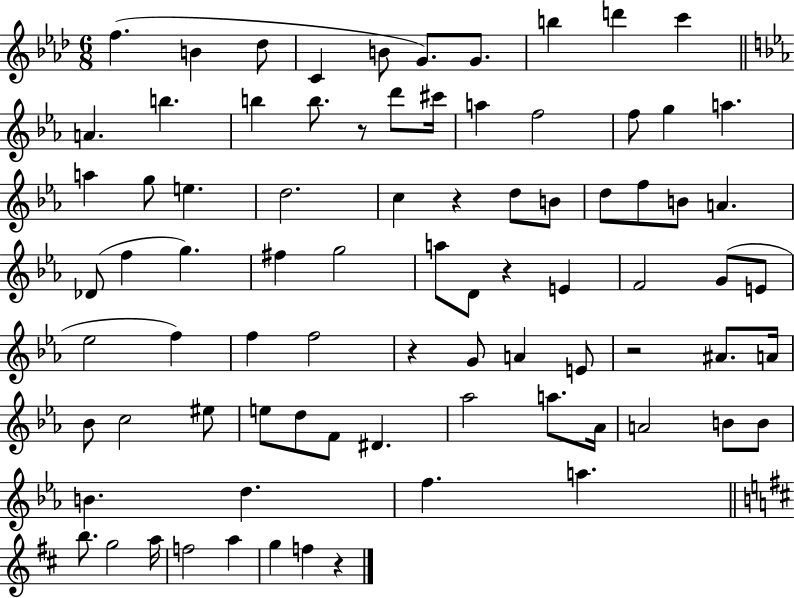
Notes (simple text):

F5/q. B4/q Db5/e C4/q B4/e G4/e. G4/e. B5/q D6/q C6/q A4/q. B5/q. B5/q B5/e. R/e D6/e C#6/s A5/q F5/h F5/e G5/q A5/q. A5/q G5/e E5/q. D5/h. C5/q R/q D5/e B4/e D5/e F5/e B4/e A4/q. Db4/e F5/q G5/q. F#5/q G5/h A5/e D4/e R/q E4/q F4/h G4/e E4/e Eb5/h F5/q F5/q F5/h R/q G4/e A4/q E4/e R/h A#4/e. A4/s Bb4/e C5/h E#5/e E5/e D5/e F4/e D#4/q. Ab5/h A5/e. Ab4/s A4/h B4/e B4/e B4/q. D5/q. F5/q. A5/q. B5/e. G5/h A5/s F5/h A5/q G5/q F5/q R/q